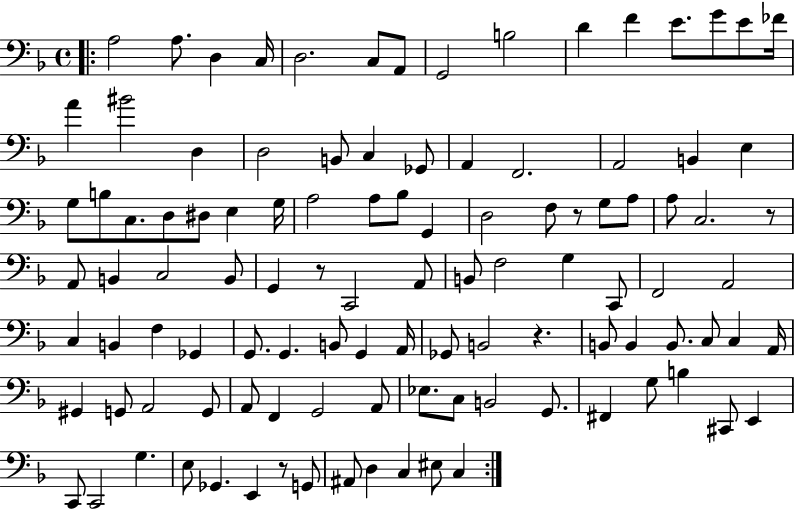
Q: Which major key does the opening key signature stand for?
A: F major